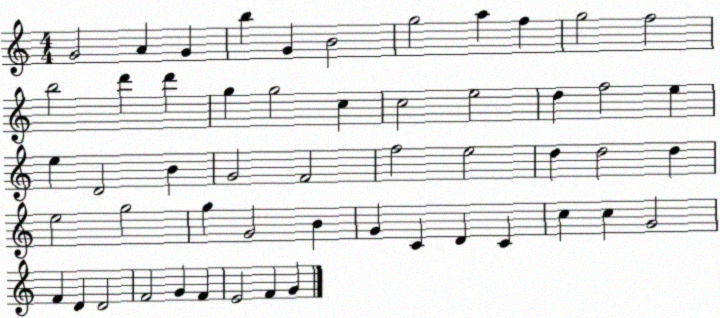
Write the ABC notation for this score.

X:1
T:
M:4/4
L:1/8
K:C
G4 A2 G2 | b2 G2 B4 | g4 a2 f2 | g4 f4 |
b4 d'2 d'2 | g2 g4 c2 | c4 e4 | d2 f4 e2 |
e2 D4 B2 | G4 F4 | f4 e4 | d2 d4 d2 |
e4 g4 | g2 G4 B2 | G2 C2 D2 C2 | c2 c2 G4 |
F2 D2 D4 | F4 G2 F2 | E4 F2 G2 |]